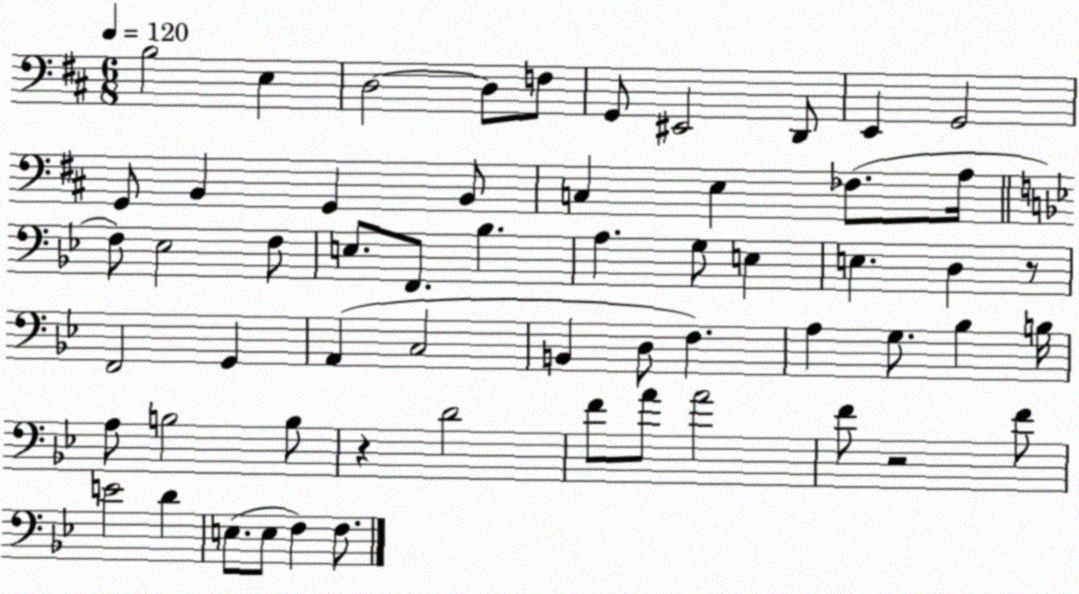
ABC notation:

X:1
T:
M:6/8
L:1/8
Q:1/4=120
K:D clef=bass
B,4 E,2 | D,4- D, =F, | G,, ^E,,4 D,, | E,,2 G,,4 |
G,, B,,2 G,,2 B,, | =C,2 E,2 (_F,3/2 A,/2 ||
K:Bb clef=bass
F,) E,4 F, | =E,3/2 F,,3/2 B,3 | A,3 G, =E,2 | =E,3 D,2 z |
F,,4 G,,2 | (A,,2 C,4 | =B,,2 D, F,3) | A,2 G,3/2 B,2 =B,/2 |
A, =B,4 =B, | z2 D4 | F A A4 | F z4 F |
=E4 D2 | (=E,3/2 =E, F,2) F,3/2 |]